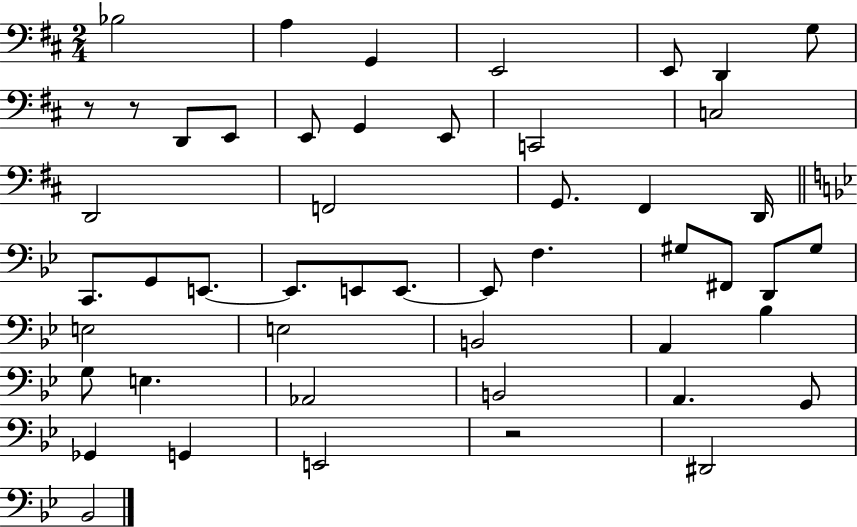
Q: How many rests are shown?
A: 3